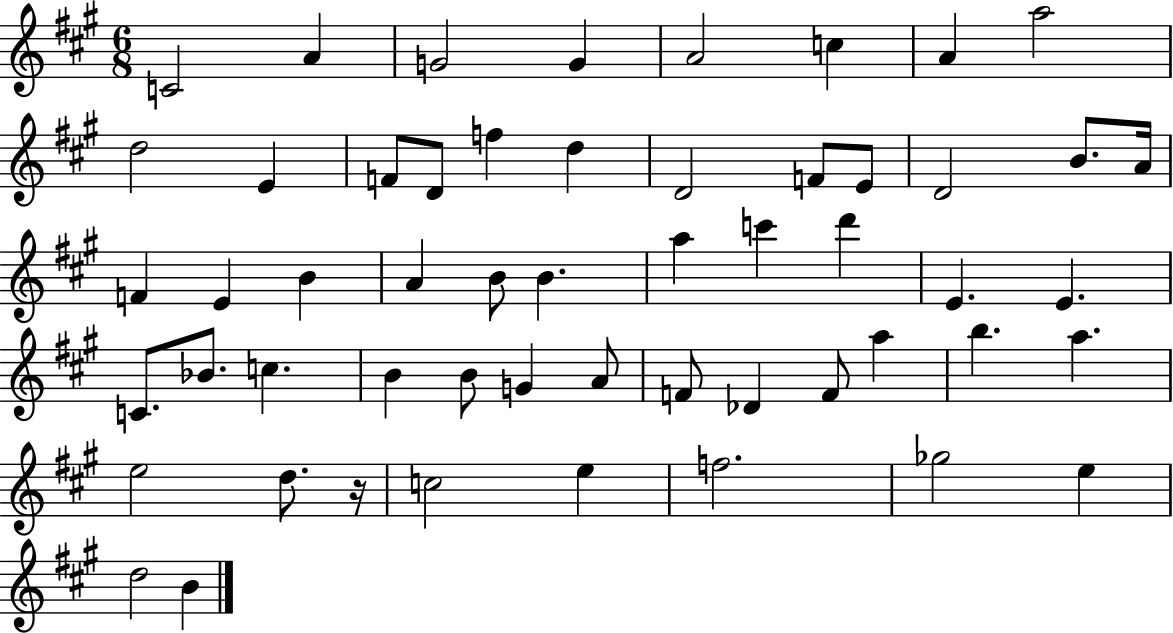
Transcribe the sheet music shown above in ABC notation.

X:1
T:
M:6/8
L:1/8
K:A
=C4 A2 | =G4 =G2 | A4 =c2 | A2 a4 |
d4 E2 | =F D =f2 d2 | D4 =F E | D4 B3/2 A/2 |
=F2 E2 B2 | A2 B B3 | a2 =c'2 d'2 | E3 E3 |
=C3/2 _B3/2 =c3 | B2 B =G2 A | =F _D2 =F a2 | b3 a3 |
e4 d3/2 z/2 | =c4 e2 | =f6 | _g4 e2 |
d4 B2 |]